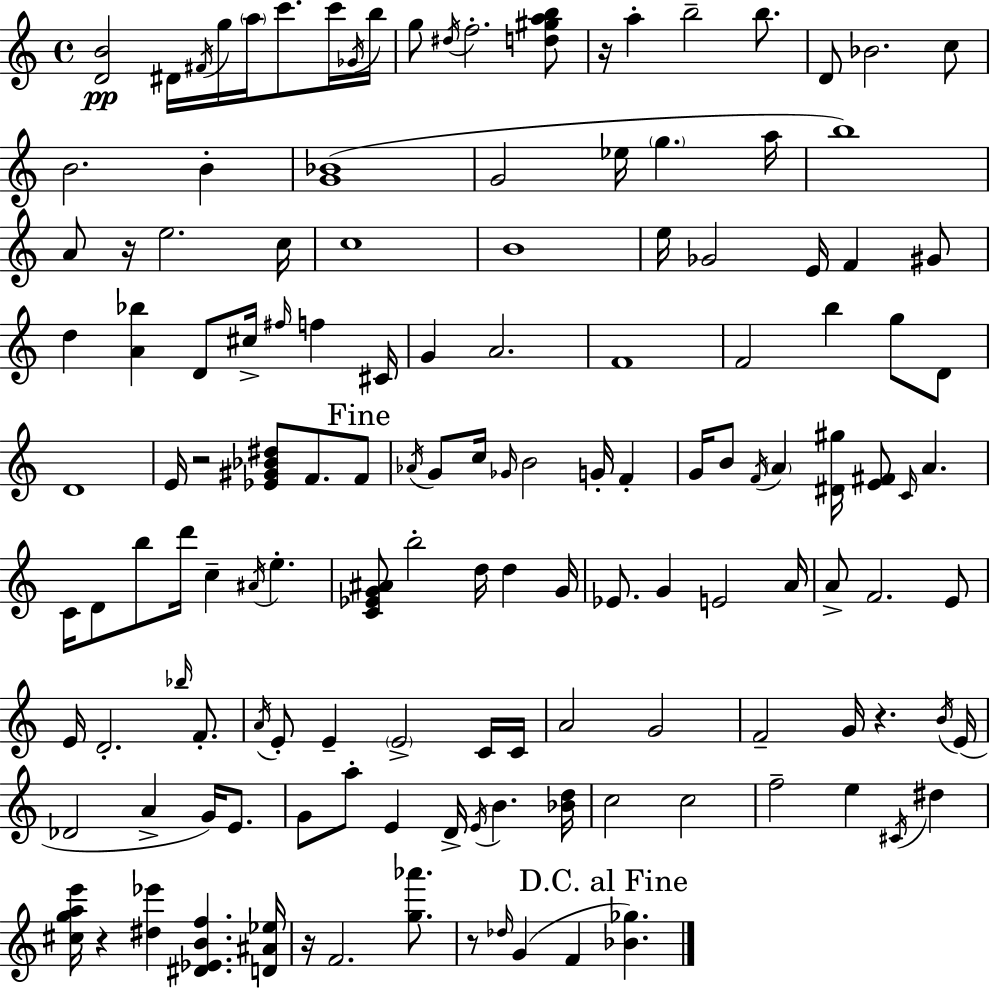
X:1
T:
M:C
L:1/8
K:C
!pp![DB]4 ^D/2 {/^F/2} g/2 a/2 c'3/2 c'/2 {/_G/2} b/2 | g {/^d/2} .f6 [=d^gab] | z/2 .a2 !tenuto!b4 b3/2 | D _B6 c |
B6 .B2 | ([G_B]8 | G4 _e/2 g3 a/2 | b8) |
A z/2 e6 c/2 | c8 | B8 | e/2 _G4 E/2 F2 ^G |
d2 [A_b]2 D !accent!^c/2 {^f/2} =f2 ^C/2 | G2 A6 | F8 | F4 b2 g D |
D8 | E/2 z4 [_E^G_B^d] F3/2 F "^Fine"| {/_A/2} G c/2 {_G/2} B4 .=G/2 .F2 | G/2 B {/F/2} A2 [^D^g]/2 [E^F] {C/2} A3 |
C/2 D b d'/2 !tenuto!c2 {/^A/2} .e3 | [C_EG^A] .b4 d/2 d2 G/2 | _E3/2 G2 =E4 A/2 | !accent!A F6 E |
E/2 .D6 {_b/2} .F3/2 | {/A/2} .E !tenuto!E2 !accent!E4 C/2 C/2 | A4 G4 | !tenuto!F4 G/2 z3 {/B/2} (E/2 |
_D4 !accent!A2 G/2) E3/2 | G .a E2 !accent!D/2 {/E/2} B3 [_Bd]/2 | c4 c4 | !tenuto!f4 e2 {/^C/2} ^d2 |
[^cgae']/2 z2 [^d_e']2 [^D_EBf]3 [=D^A_e]/2 | z/2 F6 [g_a']3/2 | z {_d/2} (G2 F2 [_B_g]3) "^D.C. al Fine"|]